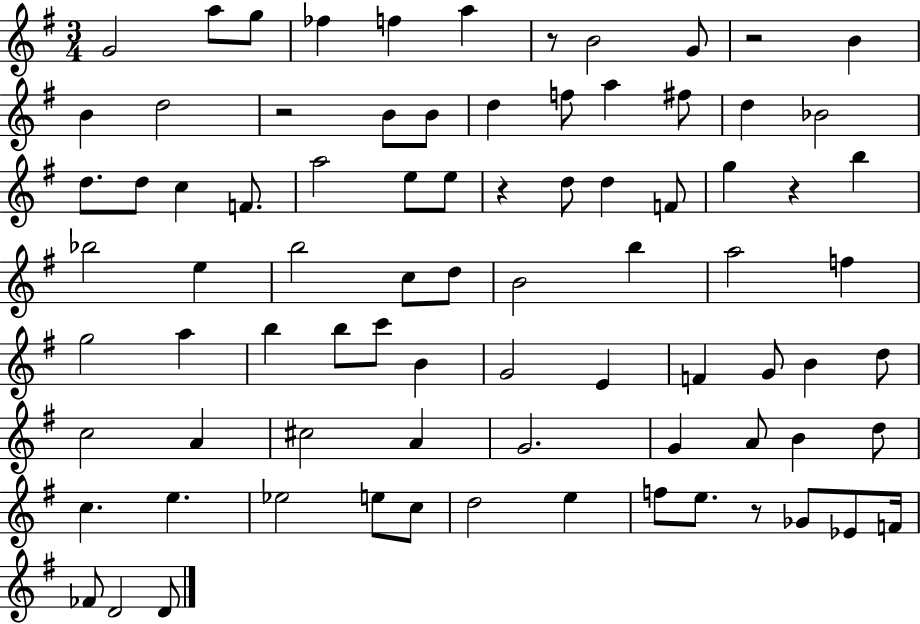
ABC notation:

X:1
T:
M:3/4
L:1/8
K:G
G4 a g | _f2 =f2 a2 | z B4 G | z4 B2 |
B2 d4 | z4 B B | d2 =f a2 ^f | d2 _B4 |
d3/2 d c2 =F3/2 | a4 e e | z2 d d2 =F | g2 z2 b2 |
_b4 e2 | b4 c d | B4 b2 | a4 =f2 |
g4 a2 | b2 b c' B2 | G4 E2 | =F2 G B2 d |
c4 A2 | ^c4 A2 | G6 | G2 A B2 d |
c3 e3 | _e4 =e c | d4 e2 | =f e3/2 z _G _E =F/2 |
_F D4 D |]